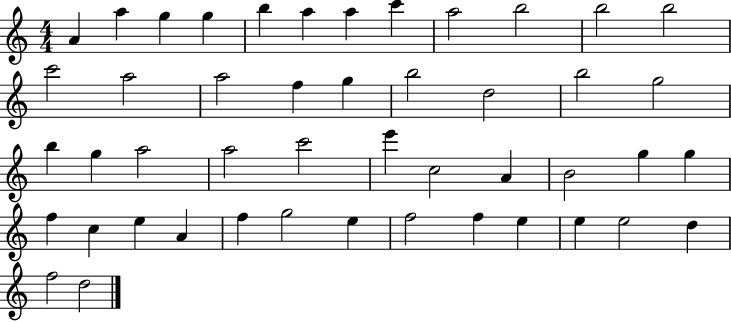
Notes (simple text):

A4/q A5/q G5/q G5/q B5/q A5/q A5/q C6/q A5/h B5/h B5/h B5/h C6/h A5/h A5/h F5/q G5/q B5/h D5/h B5/h G5/h B5/q G5/q A5/h A5/h C6/h E6/q C5/h A4/q B4/h G5/q G5/q F5/q C5/q E5/q A4/q F5/q G5/h E5/q F5/h F5/q E5/q E5/q E5/h D5/q F5/h D5/h